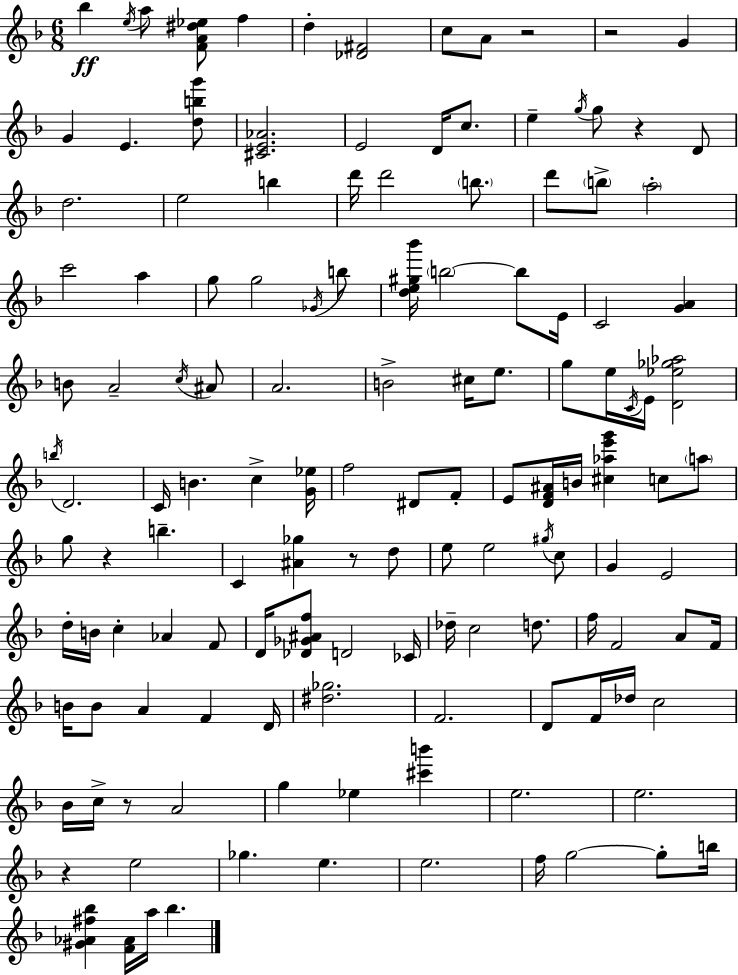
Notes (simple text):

Bb5/q {E5/s} A5/e [F4,A4,D#5,Eb5]/e F5/q D5/q [Db4,F#4]/h C5/e A4/e R/h R/h G4/q G4/q E4/q. [D5,B5,G6]/e [C#4,E4,Ab4]/h. E4/h D4/s C5/e. E5/q {G5/s} G5/e R/q D4/e D5/h. E5/h B5/q D6/s D6/h B5/e. D6/e B5/e A5/h C6/h A5/q G5/e G5/h {Gb4/s} B5/e [D5,E5,G#5,Bb6]/s B5/h B5/e E4/s C4/h [G4,A4]/q B4/e A4/h {C5/s} A#4/e A4/h. B4/h C#5/s E5/e. G5/e E5/s {C4/s} E4/s [D4,Eb5,Gb5,Ab5]/h {B5/s} D4/h. C4/s B4/q. C5/q [G4,Eb5]/s F5/h D#4/e F4/e E4/e [D4,F4,A#4]/s B4/s [C#5,Ab5,E6,G6]/q C5/e A5/e G5/e R/q B5/q. C4/q [A#4,Gb5]/q R/e D5/e E5/e E5/h {G#5/s} C5/e G4/q E4/h D5/s B4/s C5/q Ab4/q F4/e D4/s [Db4,Gb4,A#4,F5]/e D4/h Cb4/s Db5/s C5/h D5/e. F5/s F4/h A4/e F4/s B4/s B4/e A4/q F4/q D4/s [D#5,Gb5]/h. F4/h. D4/e F4/s Db5/s C5/h Bb4/s C5/s R/e A4/h G5/q Eb5/q [C#6,B6]/q E5/h. E5/h. R/q E5/h Gb5/q. E5/q. E5/h. F5/s G5/h G5/e B5/s [G#4,Ab4,F#5,Bb5]/q [F4,Ab4]/s A5/s Bb5/q.